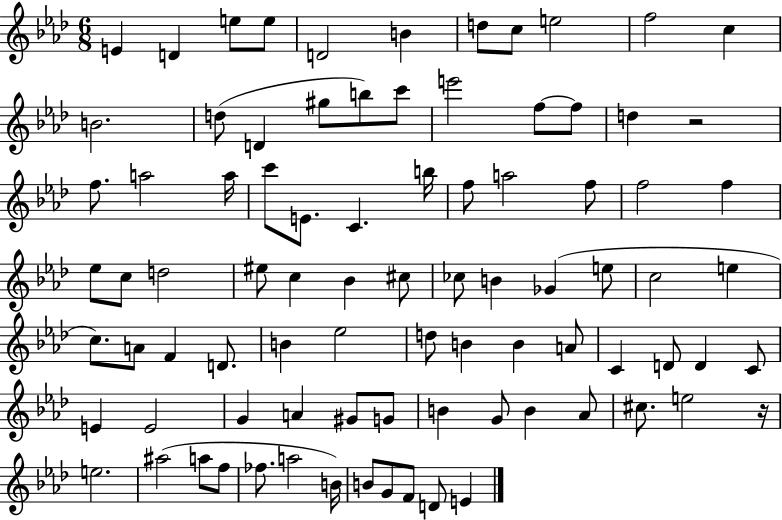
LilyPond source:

{
  \clef treble
  \numericTimeSignature
  \time 6/8
  \key aes \major
  e'4 d'4 e''8 e''8 | d'2 b'4 | d''8 c''8 e''2 | f''2 c''4 | \break b'2. | d''8( d'4 gis''8 b''8) c'''8 | e'''2 f''8~ f''8 | d''4 r2 | \break f''8. a''2 a''16 | c'''8 e'8. c'4. b''16 | f''8 a''2 f''8 | f''2 f''4 | \break ees''8 c''8 d''2 | eis''8 c''4 bes'4 cis''8 | ces''8 b'4 ges'4( e''8 | c''2 e''4 | \break c''8.) a'8 f'4 d'8. | b'4 ees''2 | d''8 b'4 b'4 a'8 | c'4 d'8 d'4 c'8 | \break e'4 e'2 | g'4 a'4 gis'8 g'8 | b'4 g'8 b'4 aes'8 | cis''8. e''2 r16 | \break e''2. | ais''2( a''8 f''8 | fes''8. a''2 b'16) | b'8 g'8 f'8 d'8 e'4 | \break \bar "|."
}